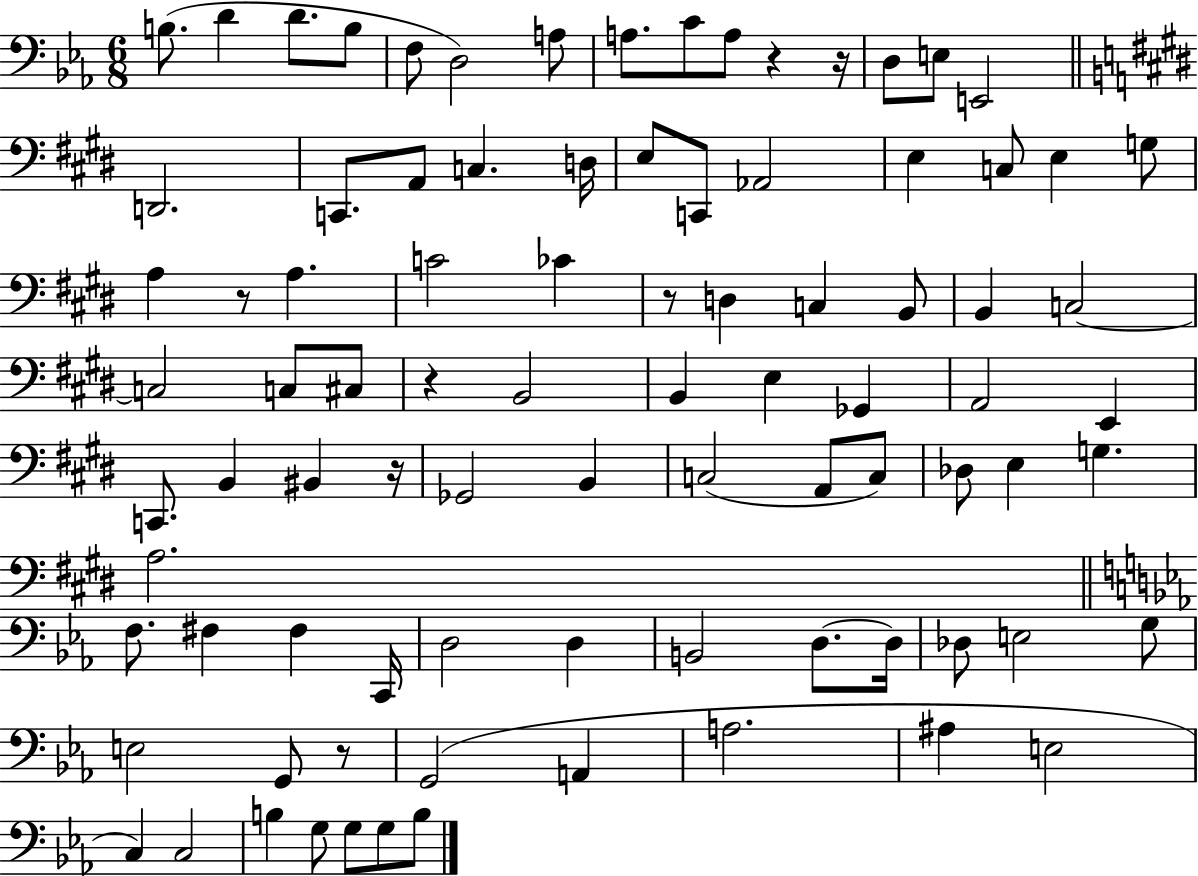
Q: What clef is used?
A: bass